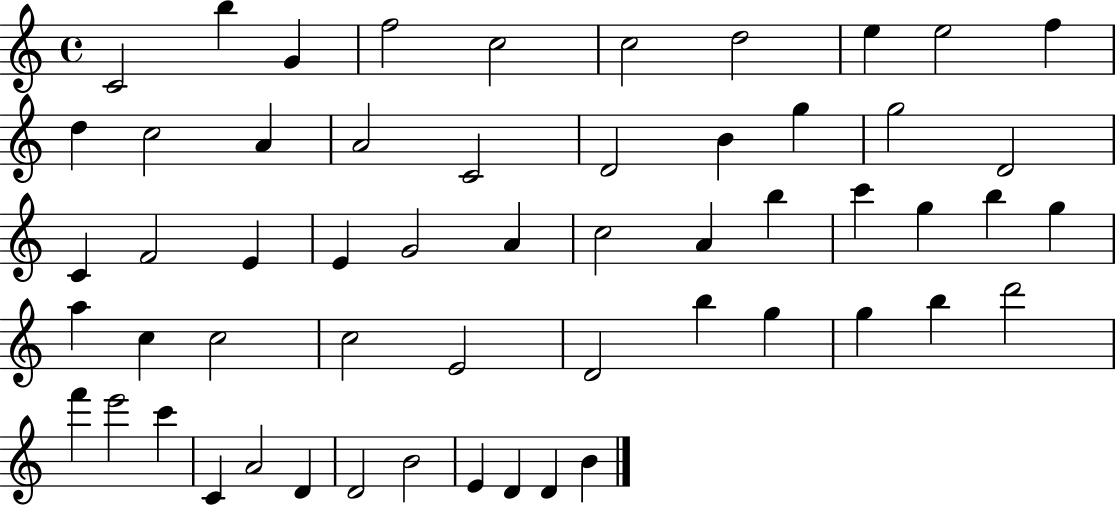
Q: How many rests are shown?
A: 0